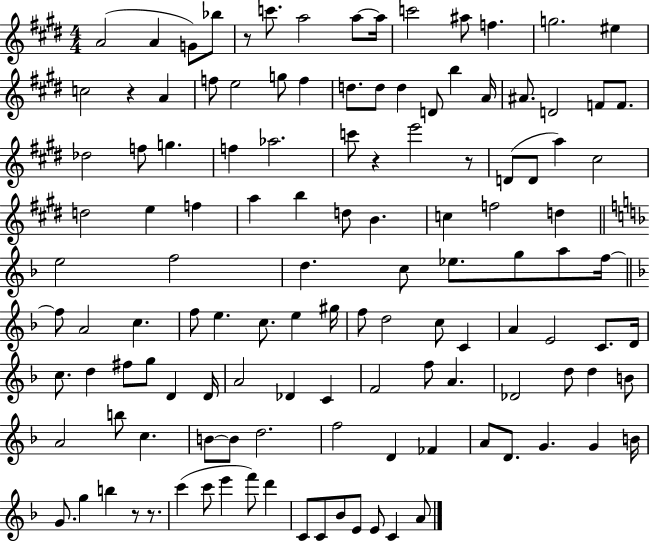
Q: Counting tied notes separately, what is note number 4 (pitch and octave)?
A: Bb5